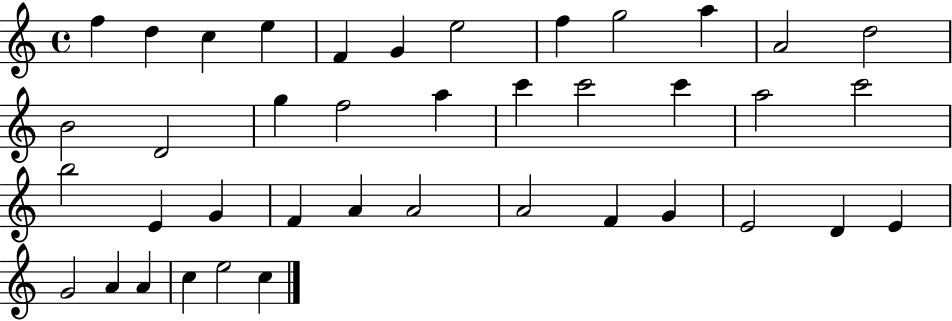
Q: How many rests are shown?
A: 0